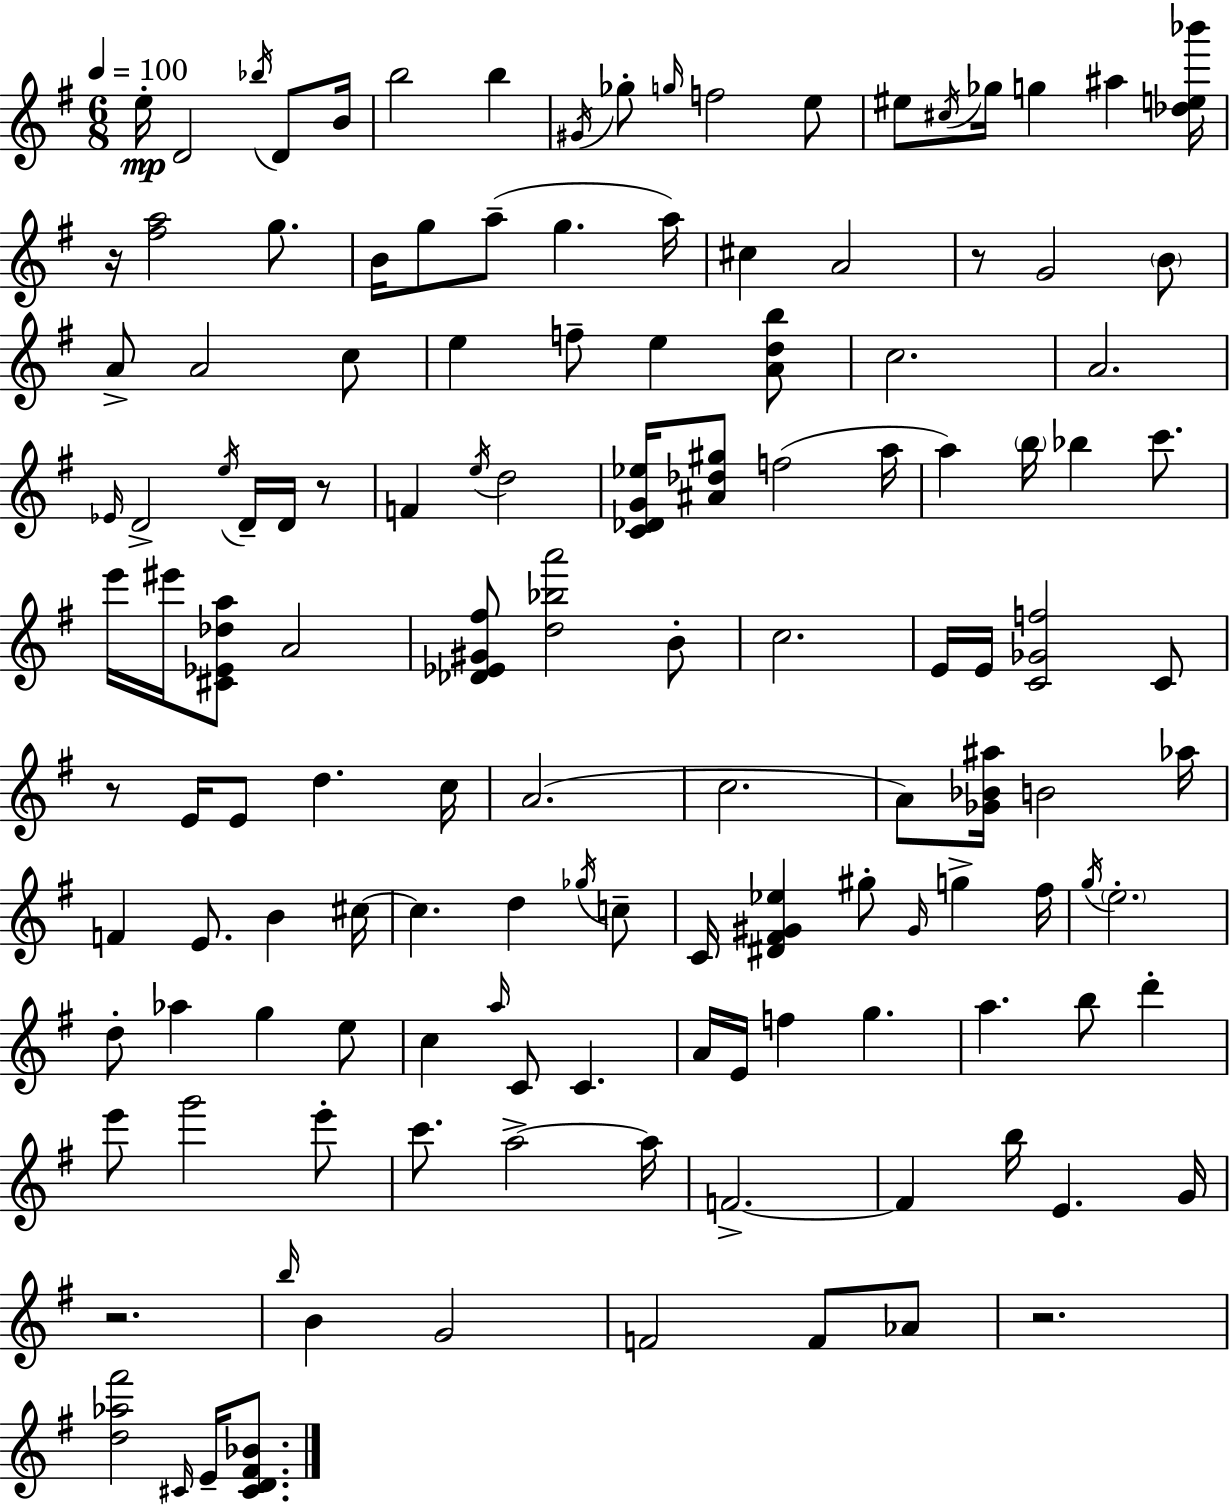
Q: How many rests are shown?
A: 6